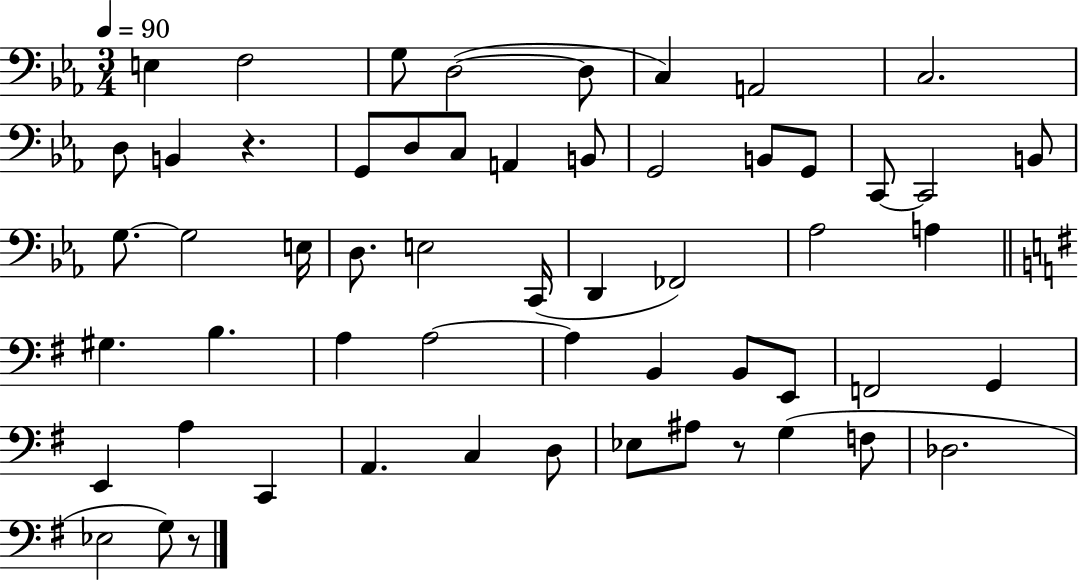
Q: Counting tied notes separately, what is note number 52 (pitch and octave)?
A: Db3